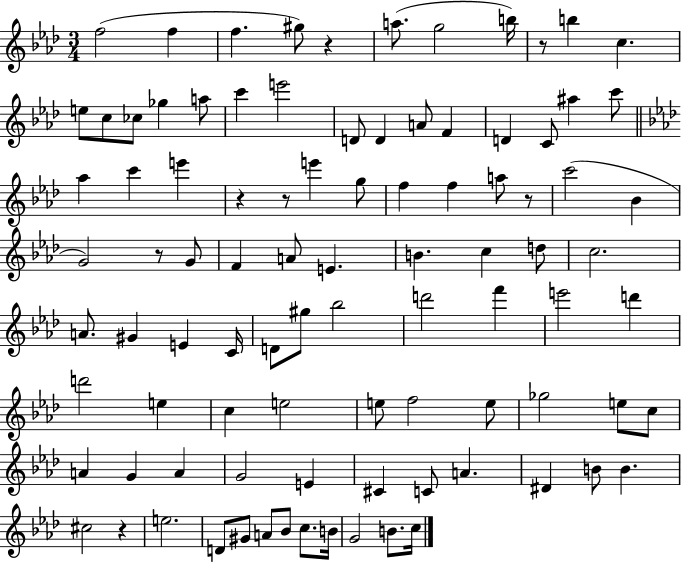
{
  \clef treble
  \numericTimeSignature
  \time 3/4
  \key aes \major
  f''2( f''4 | f''4. gis''8) r4 | a''8.( g''2 b''16) | r8 b''4 c''4. | \break e''8 c''8 ces''8 ges''4 a''8 | c'''4 e'''2 | d'8 d'4 a'8 f'4 | d'4 c'8 ais''4 c'''8 | \break \bar "||" \break \key aes \major aes''4 c'''4 e'''4 | r4 r8 e'''4 g''8 | f''4 f''4 a''8 r8 | c'''2( bes'4 | \break g'2) r8 g'8 | f'4 a'8 e'4. | b'4. c''4 d''8 | c''2. | \break a'8. gis'4 e'4 c'16 | d'8 gis''8 bes''2 | d'''2 f'''4 | e'''2 d'''4 | \break d'''2 e''4 | c''4 e''2 | e''8 f''2 e''8 | ges''2 e''8 c''8 | \break a'4 g'4 a'4 | g'2 e'4 | cis'4 c'8 a'4. | dis'4 b'8 b'4. | \break cis''2 r4 | e''2. | d'8 gis'8 a'8 bes'8 c''8. b'16 | g'2 b'8. c''16 | \break \bar "|."
}